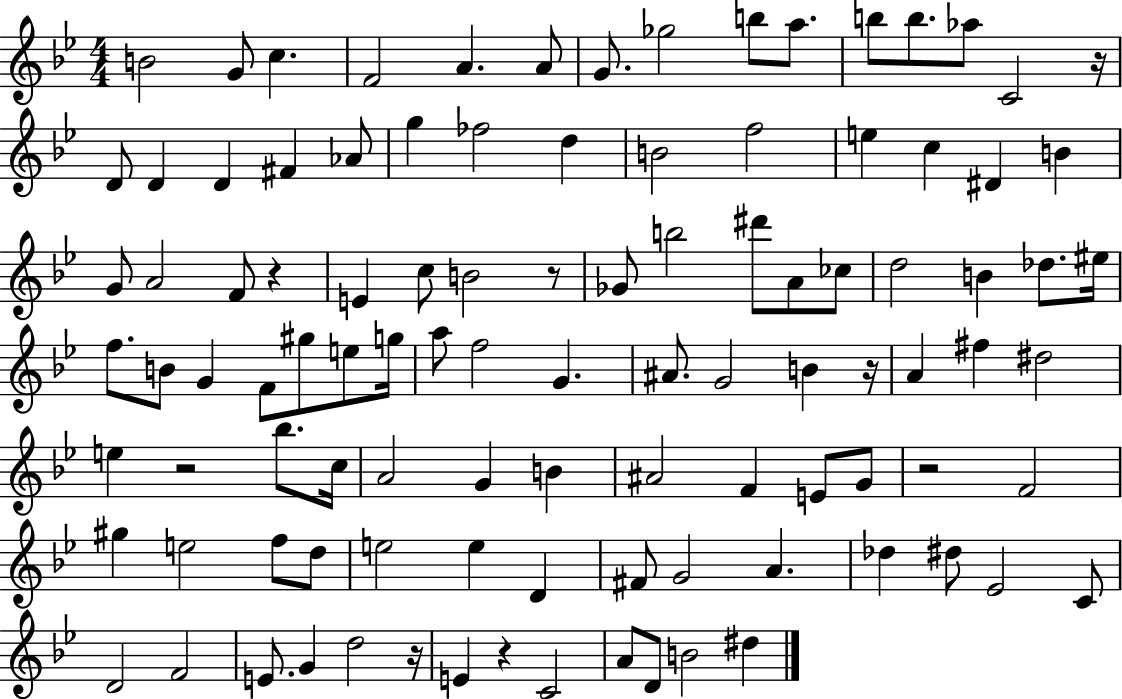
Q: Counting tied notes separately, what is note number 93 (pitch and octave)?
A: D4